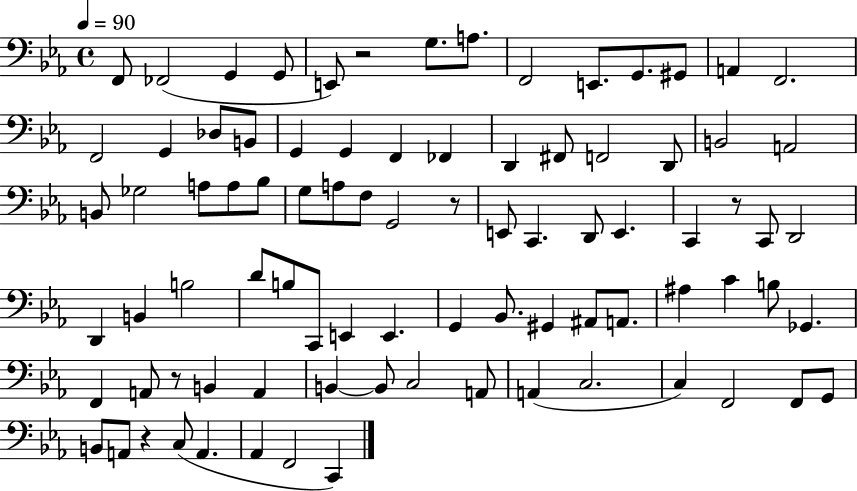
X:1
T:
M:C
L:1/8
Q:1/4=90
K:Eb clef=bass
F,, (_F,,4 G,,2 G,, | =E,,) z4 G,3/2 =A,3/2 | F,,4 =E,,3/2 G,,3/2 ^G,, | =A,,2 F,,6 |
F,,4 G,,2 _D, =B,, | G,,2 G,,2 F,,2 _F,,2 | D,,2 ^F,, =F,,4 D,, | =B,,4 =A,,4 |
=B,, _G,4 =A, =A, _B, | G, =A, F, G,,4 z | =E,, C,,3 D,, =E,,3 | C,,2 z C,, D,,4 |
D,,2 =B,,2 =B,4 | D =B, C,, =E,,2 =E,,3 | G,,2 B,,3/2 ^G,,2 ^A,, =A,,3/2 | ^A,2 C2 =B, _G,,3 |
F,,2 =A,, z =B,,2 =A,,2 | =B,,2- =B,, C,4 =A,, | (=A,,2 C,6 | C,2) F,,4 F,, G,, |
=B,, =A,, z2 (C, =A,,3 | A,,2 F,,4 C,,2) |]